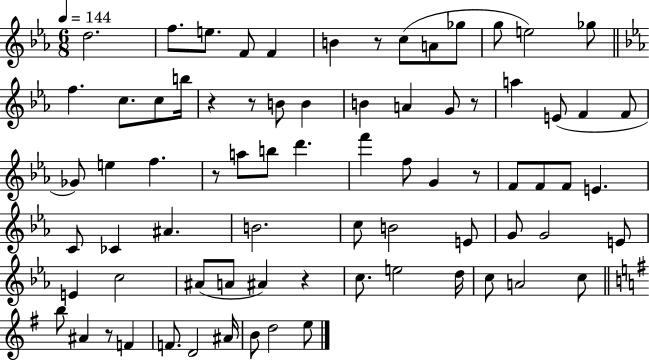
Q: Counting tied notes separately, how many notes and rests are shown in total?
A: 76